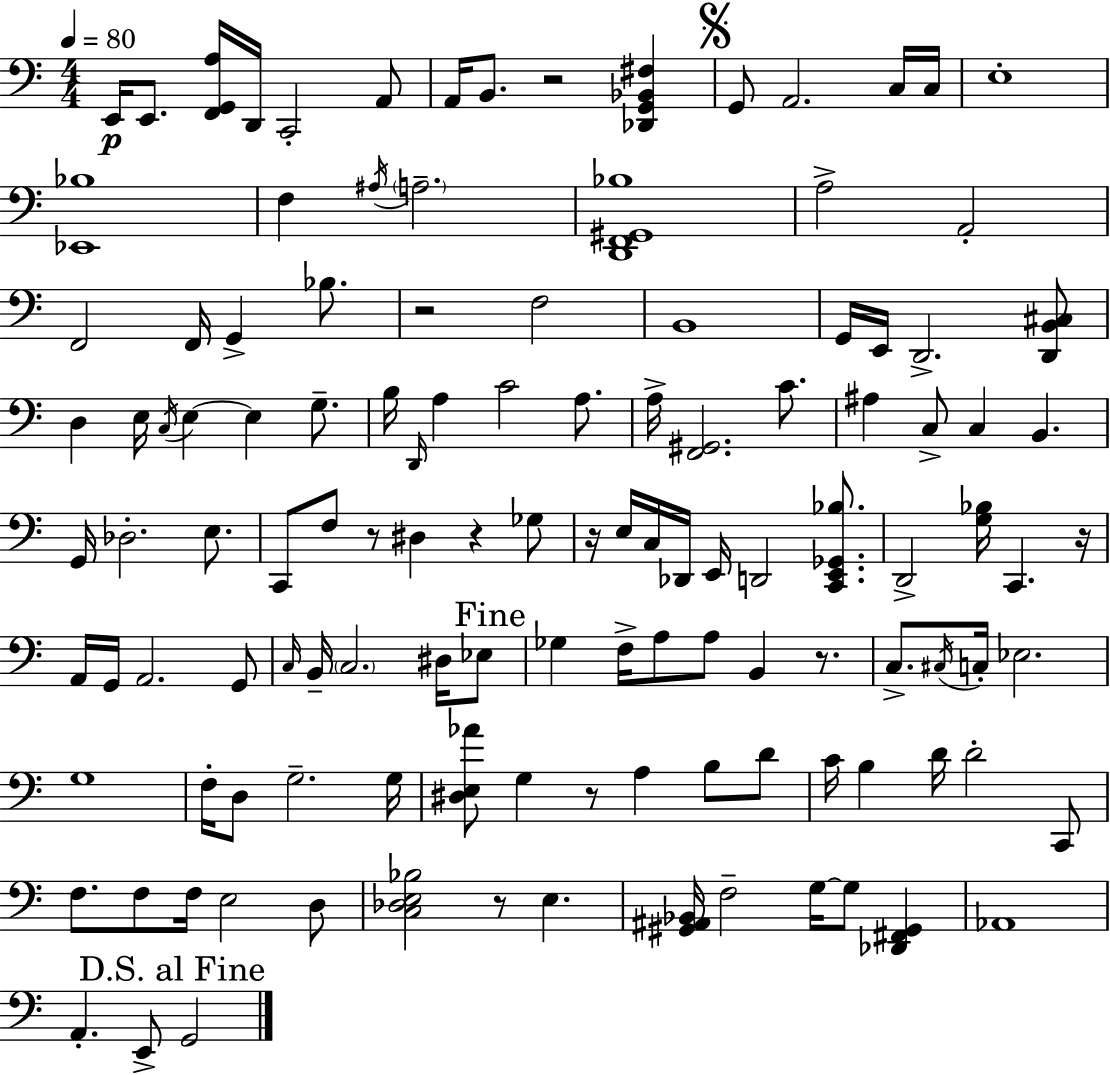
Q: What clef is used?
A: bass